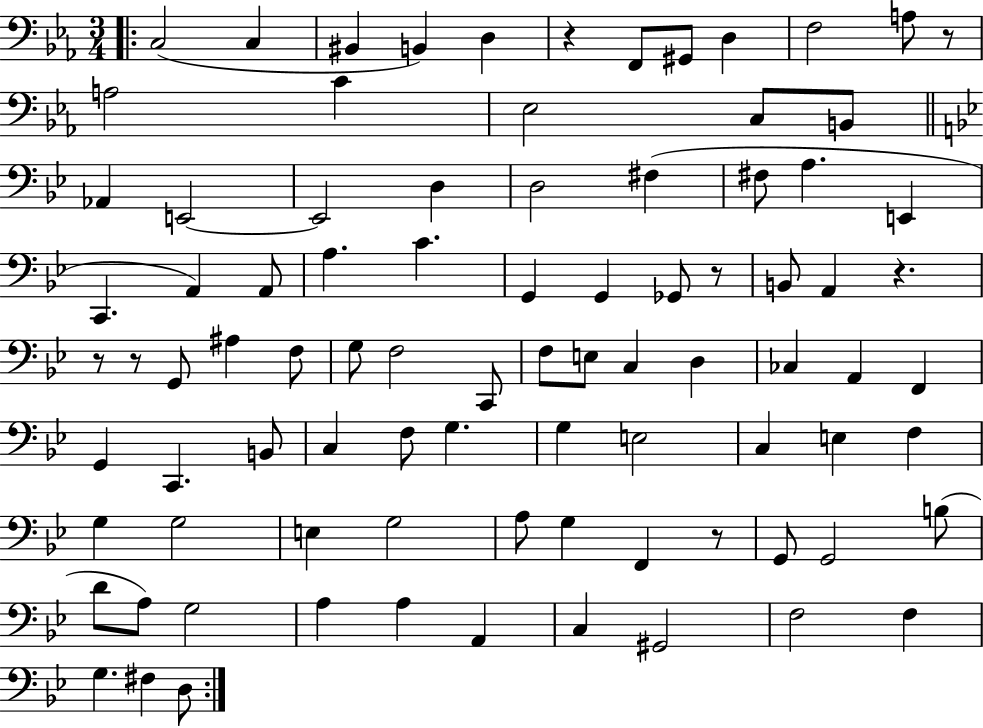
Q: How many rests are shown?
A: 7